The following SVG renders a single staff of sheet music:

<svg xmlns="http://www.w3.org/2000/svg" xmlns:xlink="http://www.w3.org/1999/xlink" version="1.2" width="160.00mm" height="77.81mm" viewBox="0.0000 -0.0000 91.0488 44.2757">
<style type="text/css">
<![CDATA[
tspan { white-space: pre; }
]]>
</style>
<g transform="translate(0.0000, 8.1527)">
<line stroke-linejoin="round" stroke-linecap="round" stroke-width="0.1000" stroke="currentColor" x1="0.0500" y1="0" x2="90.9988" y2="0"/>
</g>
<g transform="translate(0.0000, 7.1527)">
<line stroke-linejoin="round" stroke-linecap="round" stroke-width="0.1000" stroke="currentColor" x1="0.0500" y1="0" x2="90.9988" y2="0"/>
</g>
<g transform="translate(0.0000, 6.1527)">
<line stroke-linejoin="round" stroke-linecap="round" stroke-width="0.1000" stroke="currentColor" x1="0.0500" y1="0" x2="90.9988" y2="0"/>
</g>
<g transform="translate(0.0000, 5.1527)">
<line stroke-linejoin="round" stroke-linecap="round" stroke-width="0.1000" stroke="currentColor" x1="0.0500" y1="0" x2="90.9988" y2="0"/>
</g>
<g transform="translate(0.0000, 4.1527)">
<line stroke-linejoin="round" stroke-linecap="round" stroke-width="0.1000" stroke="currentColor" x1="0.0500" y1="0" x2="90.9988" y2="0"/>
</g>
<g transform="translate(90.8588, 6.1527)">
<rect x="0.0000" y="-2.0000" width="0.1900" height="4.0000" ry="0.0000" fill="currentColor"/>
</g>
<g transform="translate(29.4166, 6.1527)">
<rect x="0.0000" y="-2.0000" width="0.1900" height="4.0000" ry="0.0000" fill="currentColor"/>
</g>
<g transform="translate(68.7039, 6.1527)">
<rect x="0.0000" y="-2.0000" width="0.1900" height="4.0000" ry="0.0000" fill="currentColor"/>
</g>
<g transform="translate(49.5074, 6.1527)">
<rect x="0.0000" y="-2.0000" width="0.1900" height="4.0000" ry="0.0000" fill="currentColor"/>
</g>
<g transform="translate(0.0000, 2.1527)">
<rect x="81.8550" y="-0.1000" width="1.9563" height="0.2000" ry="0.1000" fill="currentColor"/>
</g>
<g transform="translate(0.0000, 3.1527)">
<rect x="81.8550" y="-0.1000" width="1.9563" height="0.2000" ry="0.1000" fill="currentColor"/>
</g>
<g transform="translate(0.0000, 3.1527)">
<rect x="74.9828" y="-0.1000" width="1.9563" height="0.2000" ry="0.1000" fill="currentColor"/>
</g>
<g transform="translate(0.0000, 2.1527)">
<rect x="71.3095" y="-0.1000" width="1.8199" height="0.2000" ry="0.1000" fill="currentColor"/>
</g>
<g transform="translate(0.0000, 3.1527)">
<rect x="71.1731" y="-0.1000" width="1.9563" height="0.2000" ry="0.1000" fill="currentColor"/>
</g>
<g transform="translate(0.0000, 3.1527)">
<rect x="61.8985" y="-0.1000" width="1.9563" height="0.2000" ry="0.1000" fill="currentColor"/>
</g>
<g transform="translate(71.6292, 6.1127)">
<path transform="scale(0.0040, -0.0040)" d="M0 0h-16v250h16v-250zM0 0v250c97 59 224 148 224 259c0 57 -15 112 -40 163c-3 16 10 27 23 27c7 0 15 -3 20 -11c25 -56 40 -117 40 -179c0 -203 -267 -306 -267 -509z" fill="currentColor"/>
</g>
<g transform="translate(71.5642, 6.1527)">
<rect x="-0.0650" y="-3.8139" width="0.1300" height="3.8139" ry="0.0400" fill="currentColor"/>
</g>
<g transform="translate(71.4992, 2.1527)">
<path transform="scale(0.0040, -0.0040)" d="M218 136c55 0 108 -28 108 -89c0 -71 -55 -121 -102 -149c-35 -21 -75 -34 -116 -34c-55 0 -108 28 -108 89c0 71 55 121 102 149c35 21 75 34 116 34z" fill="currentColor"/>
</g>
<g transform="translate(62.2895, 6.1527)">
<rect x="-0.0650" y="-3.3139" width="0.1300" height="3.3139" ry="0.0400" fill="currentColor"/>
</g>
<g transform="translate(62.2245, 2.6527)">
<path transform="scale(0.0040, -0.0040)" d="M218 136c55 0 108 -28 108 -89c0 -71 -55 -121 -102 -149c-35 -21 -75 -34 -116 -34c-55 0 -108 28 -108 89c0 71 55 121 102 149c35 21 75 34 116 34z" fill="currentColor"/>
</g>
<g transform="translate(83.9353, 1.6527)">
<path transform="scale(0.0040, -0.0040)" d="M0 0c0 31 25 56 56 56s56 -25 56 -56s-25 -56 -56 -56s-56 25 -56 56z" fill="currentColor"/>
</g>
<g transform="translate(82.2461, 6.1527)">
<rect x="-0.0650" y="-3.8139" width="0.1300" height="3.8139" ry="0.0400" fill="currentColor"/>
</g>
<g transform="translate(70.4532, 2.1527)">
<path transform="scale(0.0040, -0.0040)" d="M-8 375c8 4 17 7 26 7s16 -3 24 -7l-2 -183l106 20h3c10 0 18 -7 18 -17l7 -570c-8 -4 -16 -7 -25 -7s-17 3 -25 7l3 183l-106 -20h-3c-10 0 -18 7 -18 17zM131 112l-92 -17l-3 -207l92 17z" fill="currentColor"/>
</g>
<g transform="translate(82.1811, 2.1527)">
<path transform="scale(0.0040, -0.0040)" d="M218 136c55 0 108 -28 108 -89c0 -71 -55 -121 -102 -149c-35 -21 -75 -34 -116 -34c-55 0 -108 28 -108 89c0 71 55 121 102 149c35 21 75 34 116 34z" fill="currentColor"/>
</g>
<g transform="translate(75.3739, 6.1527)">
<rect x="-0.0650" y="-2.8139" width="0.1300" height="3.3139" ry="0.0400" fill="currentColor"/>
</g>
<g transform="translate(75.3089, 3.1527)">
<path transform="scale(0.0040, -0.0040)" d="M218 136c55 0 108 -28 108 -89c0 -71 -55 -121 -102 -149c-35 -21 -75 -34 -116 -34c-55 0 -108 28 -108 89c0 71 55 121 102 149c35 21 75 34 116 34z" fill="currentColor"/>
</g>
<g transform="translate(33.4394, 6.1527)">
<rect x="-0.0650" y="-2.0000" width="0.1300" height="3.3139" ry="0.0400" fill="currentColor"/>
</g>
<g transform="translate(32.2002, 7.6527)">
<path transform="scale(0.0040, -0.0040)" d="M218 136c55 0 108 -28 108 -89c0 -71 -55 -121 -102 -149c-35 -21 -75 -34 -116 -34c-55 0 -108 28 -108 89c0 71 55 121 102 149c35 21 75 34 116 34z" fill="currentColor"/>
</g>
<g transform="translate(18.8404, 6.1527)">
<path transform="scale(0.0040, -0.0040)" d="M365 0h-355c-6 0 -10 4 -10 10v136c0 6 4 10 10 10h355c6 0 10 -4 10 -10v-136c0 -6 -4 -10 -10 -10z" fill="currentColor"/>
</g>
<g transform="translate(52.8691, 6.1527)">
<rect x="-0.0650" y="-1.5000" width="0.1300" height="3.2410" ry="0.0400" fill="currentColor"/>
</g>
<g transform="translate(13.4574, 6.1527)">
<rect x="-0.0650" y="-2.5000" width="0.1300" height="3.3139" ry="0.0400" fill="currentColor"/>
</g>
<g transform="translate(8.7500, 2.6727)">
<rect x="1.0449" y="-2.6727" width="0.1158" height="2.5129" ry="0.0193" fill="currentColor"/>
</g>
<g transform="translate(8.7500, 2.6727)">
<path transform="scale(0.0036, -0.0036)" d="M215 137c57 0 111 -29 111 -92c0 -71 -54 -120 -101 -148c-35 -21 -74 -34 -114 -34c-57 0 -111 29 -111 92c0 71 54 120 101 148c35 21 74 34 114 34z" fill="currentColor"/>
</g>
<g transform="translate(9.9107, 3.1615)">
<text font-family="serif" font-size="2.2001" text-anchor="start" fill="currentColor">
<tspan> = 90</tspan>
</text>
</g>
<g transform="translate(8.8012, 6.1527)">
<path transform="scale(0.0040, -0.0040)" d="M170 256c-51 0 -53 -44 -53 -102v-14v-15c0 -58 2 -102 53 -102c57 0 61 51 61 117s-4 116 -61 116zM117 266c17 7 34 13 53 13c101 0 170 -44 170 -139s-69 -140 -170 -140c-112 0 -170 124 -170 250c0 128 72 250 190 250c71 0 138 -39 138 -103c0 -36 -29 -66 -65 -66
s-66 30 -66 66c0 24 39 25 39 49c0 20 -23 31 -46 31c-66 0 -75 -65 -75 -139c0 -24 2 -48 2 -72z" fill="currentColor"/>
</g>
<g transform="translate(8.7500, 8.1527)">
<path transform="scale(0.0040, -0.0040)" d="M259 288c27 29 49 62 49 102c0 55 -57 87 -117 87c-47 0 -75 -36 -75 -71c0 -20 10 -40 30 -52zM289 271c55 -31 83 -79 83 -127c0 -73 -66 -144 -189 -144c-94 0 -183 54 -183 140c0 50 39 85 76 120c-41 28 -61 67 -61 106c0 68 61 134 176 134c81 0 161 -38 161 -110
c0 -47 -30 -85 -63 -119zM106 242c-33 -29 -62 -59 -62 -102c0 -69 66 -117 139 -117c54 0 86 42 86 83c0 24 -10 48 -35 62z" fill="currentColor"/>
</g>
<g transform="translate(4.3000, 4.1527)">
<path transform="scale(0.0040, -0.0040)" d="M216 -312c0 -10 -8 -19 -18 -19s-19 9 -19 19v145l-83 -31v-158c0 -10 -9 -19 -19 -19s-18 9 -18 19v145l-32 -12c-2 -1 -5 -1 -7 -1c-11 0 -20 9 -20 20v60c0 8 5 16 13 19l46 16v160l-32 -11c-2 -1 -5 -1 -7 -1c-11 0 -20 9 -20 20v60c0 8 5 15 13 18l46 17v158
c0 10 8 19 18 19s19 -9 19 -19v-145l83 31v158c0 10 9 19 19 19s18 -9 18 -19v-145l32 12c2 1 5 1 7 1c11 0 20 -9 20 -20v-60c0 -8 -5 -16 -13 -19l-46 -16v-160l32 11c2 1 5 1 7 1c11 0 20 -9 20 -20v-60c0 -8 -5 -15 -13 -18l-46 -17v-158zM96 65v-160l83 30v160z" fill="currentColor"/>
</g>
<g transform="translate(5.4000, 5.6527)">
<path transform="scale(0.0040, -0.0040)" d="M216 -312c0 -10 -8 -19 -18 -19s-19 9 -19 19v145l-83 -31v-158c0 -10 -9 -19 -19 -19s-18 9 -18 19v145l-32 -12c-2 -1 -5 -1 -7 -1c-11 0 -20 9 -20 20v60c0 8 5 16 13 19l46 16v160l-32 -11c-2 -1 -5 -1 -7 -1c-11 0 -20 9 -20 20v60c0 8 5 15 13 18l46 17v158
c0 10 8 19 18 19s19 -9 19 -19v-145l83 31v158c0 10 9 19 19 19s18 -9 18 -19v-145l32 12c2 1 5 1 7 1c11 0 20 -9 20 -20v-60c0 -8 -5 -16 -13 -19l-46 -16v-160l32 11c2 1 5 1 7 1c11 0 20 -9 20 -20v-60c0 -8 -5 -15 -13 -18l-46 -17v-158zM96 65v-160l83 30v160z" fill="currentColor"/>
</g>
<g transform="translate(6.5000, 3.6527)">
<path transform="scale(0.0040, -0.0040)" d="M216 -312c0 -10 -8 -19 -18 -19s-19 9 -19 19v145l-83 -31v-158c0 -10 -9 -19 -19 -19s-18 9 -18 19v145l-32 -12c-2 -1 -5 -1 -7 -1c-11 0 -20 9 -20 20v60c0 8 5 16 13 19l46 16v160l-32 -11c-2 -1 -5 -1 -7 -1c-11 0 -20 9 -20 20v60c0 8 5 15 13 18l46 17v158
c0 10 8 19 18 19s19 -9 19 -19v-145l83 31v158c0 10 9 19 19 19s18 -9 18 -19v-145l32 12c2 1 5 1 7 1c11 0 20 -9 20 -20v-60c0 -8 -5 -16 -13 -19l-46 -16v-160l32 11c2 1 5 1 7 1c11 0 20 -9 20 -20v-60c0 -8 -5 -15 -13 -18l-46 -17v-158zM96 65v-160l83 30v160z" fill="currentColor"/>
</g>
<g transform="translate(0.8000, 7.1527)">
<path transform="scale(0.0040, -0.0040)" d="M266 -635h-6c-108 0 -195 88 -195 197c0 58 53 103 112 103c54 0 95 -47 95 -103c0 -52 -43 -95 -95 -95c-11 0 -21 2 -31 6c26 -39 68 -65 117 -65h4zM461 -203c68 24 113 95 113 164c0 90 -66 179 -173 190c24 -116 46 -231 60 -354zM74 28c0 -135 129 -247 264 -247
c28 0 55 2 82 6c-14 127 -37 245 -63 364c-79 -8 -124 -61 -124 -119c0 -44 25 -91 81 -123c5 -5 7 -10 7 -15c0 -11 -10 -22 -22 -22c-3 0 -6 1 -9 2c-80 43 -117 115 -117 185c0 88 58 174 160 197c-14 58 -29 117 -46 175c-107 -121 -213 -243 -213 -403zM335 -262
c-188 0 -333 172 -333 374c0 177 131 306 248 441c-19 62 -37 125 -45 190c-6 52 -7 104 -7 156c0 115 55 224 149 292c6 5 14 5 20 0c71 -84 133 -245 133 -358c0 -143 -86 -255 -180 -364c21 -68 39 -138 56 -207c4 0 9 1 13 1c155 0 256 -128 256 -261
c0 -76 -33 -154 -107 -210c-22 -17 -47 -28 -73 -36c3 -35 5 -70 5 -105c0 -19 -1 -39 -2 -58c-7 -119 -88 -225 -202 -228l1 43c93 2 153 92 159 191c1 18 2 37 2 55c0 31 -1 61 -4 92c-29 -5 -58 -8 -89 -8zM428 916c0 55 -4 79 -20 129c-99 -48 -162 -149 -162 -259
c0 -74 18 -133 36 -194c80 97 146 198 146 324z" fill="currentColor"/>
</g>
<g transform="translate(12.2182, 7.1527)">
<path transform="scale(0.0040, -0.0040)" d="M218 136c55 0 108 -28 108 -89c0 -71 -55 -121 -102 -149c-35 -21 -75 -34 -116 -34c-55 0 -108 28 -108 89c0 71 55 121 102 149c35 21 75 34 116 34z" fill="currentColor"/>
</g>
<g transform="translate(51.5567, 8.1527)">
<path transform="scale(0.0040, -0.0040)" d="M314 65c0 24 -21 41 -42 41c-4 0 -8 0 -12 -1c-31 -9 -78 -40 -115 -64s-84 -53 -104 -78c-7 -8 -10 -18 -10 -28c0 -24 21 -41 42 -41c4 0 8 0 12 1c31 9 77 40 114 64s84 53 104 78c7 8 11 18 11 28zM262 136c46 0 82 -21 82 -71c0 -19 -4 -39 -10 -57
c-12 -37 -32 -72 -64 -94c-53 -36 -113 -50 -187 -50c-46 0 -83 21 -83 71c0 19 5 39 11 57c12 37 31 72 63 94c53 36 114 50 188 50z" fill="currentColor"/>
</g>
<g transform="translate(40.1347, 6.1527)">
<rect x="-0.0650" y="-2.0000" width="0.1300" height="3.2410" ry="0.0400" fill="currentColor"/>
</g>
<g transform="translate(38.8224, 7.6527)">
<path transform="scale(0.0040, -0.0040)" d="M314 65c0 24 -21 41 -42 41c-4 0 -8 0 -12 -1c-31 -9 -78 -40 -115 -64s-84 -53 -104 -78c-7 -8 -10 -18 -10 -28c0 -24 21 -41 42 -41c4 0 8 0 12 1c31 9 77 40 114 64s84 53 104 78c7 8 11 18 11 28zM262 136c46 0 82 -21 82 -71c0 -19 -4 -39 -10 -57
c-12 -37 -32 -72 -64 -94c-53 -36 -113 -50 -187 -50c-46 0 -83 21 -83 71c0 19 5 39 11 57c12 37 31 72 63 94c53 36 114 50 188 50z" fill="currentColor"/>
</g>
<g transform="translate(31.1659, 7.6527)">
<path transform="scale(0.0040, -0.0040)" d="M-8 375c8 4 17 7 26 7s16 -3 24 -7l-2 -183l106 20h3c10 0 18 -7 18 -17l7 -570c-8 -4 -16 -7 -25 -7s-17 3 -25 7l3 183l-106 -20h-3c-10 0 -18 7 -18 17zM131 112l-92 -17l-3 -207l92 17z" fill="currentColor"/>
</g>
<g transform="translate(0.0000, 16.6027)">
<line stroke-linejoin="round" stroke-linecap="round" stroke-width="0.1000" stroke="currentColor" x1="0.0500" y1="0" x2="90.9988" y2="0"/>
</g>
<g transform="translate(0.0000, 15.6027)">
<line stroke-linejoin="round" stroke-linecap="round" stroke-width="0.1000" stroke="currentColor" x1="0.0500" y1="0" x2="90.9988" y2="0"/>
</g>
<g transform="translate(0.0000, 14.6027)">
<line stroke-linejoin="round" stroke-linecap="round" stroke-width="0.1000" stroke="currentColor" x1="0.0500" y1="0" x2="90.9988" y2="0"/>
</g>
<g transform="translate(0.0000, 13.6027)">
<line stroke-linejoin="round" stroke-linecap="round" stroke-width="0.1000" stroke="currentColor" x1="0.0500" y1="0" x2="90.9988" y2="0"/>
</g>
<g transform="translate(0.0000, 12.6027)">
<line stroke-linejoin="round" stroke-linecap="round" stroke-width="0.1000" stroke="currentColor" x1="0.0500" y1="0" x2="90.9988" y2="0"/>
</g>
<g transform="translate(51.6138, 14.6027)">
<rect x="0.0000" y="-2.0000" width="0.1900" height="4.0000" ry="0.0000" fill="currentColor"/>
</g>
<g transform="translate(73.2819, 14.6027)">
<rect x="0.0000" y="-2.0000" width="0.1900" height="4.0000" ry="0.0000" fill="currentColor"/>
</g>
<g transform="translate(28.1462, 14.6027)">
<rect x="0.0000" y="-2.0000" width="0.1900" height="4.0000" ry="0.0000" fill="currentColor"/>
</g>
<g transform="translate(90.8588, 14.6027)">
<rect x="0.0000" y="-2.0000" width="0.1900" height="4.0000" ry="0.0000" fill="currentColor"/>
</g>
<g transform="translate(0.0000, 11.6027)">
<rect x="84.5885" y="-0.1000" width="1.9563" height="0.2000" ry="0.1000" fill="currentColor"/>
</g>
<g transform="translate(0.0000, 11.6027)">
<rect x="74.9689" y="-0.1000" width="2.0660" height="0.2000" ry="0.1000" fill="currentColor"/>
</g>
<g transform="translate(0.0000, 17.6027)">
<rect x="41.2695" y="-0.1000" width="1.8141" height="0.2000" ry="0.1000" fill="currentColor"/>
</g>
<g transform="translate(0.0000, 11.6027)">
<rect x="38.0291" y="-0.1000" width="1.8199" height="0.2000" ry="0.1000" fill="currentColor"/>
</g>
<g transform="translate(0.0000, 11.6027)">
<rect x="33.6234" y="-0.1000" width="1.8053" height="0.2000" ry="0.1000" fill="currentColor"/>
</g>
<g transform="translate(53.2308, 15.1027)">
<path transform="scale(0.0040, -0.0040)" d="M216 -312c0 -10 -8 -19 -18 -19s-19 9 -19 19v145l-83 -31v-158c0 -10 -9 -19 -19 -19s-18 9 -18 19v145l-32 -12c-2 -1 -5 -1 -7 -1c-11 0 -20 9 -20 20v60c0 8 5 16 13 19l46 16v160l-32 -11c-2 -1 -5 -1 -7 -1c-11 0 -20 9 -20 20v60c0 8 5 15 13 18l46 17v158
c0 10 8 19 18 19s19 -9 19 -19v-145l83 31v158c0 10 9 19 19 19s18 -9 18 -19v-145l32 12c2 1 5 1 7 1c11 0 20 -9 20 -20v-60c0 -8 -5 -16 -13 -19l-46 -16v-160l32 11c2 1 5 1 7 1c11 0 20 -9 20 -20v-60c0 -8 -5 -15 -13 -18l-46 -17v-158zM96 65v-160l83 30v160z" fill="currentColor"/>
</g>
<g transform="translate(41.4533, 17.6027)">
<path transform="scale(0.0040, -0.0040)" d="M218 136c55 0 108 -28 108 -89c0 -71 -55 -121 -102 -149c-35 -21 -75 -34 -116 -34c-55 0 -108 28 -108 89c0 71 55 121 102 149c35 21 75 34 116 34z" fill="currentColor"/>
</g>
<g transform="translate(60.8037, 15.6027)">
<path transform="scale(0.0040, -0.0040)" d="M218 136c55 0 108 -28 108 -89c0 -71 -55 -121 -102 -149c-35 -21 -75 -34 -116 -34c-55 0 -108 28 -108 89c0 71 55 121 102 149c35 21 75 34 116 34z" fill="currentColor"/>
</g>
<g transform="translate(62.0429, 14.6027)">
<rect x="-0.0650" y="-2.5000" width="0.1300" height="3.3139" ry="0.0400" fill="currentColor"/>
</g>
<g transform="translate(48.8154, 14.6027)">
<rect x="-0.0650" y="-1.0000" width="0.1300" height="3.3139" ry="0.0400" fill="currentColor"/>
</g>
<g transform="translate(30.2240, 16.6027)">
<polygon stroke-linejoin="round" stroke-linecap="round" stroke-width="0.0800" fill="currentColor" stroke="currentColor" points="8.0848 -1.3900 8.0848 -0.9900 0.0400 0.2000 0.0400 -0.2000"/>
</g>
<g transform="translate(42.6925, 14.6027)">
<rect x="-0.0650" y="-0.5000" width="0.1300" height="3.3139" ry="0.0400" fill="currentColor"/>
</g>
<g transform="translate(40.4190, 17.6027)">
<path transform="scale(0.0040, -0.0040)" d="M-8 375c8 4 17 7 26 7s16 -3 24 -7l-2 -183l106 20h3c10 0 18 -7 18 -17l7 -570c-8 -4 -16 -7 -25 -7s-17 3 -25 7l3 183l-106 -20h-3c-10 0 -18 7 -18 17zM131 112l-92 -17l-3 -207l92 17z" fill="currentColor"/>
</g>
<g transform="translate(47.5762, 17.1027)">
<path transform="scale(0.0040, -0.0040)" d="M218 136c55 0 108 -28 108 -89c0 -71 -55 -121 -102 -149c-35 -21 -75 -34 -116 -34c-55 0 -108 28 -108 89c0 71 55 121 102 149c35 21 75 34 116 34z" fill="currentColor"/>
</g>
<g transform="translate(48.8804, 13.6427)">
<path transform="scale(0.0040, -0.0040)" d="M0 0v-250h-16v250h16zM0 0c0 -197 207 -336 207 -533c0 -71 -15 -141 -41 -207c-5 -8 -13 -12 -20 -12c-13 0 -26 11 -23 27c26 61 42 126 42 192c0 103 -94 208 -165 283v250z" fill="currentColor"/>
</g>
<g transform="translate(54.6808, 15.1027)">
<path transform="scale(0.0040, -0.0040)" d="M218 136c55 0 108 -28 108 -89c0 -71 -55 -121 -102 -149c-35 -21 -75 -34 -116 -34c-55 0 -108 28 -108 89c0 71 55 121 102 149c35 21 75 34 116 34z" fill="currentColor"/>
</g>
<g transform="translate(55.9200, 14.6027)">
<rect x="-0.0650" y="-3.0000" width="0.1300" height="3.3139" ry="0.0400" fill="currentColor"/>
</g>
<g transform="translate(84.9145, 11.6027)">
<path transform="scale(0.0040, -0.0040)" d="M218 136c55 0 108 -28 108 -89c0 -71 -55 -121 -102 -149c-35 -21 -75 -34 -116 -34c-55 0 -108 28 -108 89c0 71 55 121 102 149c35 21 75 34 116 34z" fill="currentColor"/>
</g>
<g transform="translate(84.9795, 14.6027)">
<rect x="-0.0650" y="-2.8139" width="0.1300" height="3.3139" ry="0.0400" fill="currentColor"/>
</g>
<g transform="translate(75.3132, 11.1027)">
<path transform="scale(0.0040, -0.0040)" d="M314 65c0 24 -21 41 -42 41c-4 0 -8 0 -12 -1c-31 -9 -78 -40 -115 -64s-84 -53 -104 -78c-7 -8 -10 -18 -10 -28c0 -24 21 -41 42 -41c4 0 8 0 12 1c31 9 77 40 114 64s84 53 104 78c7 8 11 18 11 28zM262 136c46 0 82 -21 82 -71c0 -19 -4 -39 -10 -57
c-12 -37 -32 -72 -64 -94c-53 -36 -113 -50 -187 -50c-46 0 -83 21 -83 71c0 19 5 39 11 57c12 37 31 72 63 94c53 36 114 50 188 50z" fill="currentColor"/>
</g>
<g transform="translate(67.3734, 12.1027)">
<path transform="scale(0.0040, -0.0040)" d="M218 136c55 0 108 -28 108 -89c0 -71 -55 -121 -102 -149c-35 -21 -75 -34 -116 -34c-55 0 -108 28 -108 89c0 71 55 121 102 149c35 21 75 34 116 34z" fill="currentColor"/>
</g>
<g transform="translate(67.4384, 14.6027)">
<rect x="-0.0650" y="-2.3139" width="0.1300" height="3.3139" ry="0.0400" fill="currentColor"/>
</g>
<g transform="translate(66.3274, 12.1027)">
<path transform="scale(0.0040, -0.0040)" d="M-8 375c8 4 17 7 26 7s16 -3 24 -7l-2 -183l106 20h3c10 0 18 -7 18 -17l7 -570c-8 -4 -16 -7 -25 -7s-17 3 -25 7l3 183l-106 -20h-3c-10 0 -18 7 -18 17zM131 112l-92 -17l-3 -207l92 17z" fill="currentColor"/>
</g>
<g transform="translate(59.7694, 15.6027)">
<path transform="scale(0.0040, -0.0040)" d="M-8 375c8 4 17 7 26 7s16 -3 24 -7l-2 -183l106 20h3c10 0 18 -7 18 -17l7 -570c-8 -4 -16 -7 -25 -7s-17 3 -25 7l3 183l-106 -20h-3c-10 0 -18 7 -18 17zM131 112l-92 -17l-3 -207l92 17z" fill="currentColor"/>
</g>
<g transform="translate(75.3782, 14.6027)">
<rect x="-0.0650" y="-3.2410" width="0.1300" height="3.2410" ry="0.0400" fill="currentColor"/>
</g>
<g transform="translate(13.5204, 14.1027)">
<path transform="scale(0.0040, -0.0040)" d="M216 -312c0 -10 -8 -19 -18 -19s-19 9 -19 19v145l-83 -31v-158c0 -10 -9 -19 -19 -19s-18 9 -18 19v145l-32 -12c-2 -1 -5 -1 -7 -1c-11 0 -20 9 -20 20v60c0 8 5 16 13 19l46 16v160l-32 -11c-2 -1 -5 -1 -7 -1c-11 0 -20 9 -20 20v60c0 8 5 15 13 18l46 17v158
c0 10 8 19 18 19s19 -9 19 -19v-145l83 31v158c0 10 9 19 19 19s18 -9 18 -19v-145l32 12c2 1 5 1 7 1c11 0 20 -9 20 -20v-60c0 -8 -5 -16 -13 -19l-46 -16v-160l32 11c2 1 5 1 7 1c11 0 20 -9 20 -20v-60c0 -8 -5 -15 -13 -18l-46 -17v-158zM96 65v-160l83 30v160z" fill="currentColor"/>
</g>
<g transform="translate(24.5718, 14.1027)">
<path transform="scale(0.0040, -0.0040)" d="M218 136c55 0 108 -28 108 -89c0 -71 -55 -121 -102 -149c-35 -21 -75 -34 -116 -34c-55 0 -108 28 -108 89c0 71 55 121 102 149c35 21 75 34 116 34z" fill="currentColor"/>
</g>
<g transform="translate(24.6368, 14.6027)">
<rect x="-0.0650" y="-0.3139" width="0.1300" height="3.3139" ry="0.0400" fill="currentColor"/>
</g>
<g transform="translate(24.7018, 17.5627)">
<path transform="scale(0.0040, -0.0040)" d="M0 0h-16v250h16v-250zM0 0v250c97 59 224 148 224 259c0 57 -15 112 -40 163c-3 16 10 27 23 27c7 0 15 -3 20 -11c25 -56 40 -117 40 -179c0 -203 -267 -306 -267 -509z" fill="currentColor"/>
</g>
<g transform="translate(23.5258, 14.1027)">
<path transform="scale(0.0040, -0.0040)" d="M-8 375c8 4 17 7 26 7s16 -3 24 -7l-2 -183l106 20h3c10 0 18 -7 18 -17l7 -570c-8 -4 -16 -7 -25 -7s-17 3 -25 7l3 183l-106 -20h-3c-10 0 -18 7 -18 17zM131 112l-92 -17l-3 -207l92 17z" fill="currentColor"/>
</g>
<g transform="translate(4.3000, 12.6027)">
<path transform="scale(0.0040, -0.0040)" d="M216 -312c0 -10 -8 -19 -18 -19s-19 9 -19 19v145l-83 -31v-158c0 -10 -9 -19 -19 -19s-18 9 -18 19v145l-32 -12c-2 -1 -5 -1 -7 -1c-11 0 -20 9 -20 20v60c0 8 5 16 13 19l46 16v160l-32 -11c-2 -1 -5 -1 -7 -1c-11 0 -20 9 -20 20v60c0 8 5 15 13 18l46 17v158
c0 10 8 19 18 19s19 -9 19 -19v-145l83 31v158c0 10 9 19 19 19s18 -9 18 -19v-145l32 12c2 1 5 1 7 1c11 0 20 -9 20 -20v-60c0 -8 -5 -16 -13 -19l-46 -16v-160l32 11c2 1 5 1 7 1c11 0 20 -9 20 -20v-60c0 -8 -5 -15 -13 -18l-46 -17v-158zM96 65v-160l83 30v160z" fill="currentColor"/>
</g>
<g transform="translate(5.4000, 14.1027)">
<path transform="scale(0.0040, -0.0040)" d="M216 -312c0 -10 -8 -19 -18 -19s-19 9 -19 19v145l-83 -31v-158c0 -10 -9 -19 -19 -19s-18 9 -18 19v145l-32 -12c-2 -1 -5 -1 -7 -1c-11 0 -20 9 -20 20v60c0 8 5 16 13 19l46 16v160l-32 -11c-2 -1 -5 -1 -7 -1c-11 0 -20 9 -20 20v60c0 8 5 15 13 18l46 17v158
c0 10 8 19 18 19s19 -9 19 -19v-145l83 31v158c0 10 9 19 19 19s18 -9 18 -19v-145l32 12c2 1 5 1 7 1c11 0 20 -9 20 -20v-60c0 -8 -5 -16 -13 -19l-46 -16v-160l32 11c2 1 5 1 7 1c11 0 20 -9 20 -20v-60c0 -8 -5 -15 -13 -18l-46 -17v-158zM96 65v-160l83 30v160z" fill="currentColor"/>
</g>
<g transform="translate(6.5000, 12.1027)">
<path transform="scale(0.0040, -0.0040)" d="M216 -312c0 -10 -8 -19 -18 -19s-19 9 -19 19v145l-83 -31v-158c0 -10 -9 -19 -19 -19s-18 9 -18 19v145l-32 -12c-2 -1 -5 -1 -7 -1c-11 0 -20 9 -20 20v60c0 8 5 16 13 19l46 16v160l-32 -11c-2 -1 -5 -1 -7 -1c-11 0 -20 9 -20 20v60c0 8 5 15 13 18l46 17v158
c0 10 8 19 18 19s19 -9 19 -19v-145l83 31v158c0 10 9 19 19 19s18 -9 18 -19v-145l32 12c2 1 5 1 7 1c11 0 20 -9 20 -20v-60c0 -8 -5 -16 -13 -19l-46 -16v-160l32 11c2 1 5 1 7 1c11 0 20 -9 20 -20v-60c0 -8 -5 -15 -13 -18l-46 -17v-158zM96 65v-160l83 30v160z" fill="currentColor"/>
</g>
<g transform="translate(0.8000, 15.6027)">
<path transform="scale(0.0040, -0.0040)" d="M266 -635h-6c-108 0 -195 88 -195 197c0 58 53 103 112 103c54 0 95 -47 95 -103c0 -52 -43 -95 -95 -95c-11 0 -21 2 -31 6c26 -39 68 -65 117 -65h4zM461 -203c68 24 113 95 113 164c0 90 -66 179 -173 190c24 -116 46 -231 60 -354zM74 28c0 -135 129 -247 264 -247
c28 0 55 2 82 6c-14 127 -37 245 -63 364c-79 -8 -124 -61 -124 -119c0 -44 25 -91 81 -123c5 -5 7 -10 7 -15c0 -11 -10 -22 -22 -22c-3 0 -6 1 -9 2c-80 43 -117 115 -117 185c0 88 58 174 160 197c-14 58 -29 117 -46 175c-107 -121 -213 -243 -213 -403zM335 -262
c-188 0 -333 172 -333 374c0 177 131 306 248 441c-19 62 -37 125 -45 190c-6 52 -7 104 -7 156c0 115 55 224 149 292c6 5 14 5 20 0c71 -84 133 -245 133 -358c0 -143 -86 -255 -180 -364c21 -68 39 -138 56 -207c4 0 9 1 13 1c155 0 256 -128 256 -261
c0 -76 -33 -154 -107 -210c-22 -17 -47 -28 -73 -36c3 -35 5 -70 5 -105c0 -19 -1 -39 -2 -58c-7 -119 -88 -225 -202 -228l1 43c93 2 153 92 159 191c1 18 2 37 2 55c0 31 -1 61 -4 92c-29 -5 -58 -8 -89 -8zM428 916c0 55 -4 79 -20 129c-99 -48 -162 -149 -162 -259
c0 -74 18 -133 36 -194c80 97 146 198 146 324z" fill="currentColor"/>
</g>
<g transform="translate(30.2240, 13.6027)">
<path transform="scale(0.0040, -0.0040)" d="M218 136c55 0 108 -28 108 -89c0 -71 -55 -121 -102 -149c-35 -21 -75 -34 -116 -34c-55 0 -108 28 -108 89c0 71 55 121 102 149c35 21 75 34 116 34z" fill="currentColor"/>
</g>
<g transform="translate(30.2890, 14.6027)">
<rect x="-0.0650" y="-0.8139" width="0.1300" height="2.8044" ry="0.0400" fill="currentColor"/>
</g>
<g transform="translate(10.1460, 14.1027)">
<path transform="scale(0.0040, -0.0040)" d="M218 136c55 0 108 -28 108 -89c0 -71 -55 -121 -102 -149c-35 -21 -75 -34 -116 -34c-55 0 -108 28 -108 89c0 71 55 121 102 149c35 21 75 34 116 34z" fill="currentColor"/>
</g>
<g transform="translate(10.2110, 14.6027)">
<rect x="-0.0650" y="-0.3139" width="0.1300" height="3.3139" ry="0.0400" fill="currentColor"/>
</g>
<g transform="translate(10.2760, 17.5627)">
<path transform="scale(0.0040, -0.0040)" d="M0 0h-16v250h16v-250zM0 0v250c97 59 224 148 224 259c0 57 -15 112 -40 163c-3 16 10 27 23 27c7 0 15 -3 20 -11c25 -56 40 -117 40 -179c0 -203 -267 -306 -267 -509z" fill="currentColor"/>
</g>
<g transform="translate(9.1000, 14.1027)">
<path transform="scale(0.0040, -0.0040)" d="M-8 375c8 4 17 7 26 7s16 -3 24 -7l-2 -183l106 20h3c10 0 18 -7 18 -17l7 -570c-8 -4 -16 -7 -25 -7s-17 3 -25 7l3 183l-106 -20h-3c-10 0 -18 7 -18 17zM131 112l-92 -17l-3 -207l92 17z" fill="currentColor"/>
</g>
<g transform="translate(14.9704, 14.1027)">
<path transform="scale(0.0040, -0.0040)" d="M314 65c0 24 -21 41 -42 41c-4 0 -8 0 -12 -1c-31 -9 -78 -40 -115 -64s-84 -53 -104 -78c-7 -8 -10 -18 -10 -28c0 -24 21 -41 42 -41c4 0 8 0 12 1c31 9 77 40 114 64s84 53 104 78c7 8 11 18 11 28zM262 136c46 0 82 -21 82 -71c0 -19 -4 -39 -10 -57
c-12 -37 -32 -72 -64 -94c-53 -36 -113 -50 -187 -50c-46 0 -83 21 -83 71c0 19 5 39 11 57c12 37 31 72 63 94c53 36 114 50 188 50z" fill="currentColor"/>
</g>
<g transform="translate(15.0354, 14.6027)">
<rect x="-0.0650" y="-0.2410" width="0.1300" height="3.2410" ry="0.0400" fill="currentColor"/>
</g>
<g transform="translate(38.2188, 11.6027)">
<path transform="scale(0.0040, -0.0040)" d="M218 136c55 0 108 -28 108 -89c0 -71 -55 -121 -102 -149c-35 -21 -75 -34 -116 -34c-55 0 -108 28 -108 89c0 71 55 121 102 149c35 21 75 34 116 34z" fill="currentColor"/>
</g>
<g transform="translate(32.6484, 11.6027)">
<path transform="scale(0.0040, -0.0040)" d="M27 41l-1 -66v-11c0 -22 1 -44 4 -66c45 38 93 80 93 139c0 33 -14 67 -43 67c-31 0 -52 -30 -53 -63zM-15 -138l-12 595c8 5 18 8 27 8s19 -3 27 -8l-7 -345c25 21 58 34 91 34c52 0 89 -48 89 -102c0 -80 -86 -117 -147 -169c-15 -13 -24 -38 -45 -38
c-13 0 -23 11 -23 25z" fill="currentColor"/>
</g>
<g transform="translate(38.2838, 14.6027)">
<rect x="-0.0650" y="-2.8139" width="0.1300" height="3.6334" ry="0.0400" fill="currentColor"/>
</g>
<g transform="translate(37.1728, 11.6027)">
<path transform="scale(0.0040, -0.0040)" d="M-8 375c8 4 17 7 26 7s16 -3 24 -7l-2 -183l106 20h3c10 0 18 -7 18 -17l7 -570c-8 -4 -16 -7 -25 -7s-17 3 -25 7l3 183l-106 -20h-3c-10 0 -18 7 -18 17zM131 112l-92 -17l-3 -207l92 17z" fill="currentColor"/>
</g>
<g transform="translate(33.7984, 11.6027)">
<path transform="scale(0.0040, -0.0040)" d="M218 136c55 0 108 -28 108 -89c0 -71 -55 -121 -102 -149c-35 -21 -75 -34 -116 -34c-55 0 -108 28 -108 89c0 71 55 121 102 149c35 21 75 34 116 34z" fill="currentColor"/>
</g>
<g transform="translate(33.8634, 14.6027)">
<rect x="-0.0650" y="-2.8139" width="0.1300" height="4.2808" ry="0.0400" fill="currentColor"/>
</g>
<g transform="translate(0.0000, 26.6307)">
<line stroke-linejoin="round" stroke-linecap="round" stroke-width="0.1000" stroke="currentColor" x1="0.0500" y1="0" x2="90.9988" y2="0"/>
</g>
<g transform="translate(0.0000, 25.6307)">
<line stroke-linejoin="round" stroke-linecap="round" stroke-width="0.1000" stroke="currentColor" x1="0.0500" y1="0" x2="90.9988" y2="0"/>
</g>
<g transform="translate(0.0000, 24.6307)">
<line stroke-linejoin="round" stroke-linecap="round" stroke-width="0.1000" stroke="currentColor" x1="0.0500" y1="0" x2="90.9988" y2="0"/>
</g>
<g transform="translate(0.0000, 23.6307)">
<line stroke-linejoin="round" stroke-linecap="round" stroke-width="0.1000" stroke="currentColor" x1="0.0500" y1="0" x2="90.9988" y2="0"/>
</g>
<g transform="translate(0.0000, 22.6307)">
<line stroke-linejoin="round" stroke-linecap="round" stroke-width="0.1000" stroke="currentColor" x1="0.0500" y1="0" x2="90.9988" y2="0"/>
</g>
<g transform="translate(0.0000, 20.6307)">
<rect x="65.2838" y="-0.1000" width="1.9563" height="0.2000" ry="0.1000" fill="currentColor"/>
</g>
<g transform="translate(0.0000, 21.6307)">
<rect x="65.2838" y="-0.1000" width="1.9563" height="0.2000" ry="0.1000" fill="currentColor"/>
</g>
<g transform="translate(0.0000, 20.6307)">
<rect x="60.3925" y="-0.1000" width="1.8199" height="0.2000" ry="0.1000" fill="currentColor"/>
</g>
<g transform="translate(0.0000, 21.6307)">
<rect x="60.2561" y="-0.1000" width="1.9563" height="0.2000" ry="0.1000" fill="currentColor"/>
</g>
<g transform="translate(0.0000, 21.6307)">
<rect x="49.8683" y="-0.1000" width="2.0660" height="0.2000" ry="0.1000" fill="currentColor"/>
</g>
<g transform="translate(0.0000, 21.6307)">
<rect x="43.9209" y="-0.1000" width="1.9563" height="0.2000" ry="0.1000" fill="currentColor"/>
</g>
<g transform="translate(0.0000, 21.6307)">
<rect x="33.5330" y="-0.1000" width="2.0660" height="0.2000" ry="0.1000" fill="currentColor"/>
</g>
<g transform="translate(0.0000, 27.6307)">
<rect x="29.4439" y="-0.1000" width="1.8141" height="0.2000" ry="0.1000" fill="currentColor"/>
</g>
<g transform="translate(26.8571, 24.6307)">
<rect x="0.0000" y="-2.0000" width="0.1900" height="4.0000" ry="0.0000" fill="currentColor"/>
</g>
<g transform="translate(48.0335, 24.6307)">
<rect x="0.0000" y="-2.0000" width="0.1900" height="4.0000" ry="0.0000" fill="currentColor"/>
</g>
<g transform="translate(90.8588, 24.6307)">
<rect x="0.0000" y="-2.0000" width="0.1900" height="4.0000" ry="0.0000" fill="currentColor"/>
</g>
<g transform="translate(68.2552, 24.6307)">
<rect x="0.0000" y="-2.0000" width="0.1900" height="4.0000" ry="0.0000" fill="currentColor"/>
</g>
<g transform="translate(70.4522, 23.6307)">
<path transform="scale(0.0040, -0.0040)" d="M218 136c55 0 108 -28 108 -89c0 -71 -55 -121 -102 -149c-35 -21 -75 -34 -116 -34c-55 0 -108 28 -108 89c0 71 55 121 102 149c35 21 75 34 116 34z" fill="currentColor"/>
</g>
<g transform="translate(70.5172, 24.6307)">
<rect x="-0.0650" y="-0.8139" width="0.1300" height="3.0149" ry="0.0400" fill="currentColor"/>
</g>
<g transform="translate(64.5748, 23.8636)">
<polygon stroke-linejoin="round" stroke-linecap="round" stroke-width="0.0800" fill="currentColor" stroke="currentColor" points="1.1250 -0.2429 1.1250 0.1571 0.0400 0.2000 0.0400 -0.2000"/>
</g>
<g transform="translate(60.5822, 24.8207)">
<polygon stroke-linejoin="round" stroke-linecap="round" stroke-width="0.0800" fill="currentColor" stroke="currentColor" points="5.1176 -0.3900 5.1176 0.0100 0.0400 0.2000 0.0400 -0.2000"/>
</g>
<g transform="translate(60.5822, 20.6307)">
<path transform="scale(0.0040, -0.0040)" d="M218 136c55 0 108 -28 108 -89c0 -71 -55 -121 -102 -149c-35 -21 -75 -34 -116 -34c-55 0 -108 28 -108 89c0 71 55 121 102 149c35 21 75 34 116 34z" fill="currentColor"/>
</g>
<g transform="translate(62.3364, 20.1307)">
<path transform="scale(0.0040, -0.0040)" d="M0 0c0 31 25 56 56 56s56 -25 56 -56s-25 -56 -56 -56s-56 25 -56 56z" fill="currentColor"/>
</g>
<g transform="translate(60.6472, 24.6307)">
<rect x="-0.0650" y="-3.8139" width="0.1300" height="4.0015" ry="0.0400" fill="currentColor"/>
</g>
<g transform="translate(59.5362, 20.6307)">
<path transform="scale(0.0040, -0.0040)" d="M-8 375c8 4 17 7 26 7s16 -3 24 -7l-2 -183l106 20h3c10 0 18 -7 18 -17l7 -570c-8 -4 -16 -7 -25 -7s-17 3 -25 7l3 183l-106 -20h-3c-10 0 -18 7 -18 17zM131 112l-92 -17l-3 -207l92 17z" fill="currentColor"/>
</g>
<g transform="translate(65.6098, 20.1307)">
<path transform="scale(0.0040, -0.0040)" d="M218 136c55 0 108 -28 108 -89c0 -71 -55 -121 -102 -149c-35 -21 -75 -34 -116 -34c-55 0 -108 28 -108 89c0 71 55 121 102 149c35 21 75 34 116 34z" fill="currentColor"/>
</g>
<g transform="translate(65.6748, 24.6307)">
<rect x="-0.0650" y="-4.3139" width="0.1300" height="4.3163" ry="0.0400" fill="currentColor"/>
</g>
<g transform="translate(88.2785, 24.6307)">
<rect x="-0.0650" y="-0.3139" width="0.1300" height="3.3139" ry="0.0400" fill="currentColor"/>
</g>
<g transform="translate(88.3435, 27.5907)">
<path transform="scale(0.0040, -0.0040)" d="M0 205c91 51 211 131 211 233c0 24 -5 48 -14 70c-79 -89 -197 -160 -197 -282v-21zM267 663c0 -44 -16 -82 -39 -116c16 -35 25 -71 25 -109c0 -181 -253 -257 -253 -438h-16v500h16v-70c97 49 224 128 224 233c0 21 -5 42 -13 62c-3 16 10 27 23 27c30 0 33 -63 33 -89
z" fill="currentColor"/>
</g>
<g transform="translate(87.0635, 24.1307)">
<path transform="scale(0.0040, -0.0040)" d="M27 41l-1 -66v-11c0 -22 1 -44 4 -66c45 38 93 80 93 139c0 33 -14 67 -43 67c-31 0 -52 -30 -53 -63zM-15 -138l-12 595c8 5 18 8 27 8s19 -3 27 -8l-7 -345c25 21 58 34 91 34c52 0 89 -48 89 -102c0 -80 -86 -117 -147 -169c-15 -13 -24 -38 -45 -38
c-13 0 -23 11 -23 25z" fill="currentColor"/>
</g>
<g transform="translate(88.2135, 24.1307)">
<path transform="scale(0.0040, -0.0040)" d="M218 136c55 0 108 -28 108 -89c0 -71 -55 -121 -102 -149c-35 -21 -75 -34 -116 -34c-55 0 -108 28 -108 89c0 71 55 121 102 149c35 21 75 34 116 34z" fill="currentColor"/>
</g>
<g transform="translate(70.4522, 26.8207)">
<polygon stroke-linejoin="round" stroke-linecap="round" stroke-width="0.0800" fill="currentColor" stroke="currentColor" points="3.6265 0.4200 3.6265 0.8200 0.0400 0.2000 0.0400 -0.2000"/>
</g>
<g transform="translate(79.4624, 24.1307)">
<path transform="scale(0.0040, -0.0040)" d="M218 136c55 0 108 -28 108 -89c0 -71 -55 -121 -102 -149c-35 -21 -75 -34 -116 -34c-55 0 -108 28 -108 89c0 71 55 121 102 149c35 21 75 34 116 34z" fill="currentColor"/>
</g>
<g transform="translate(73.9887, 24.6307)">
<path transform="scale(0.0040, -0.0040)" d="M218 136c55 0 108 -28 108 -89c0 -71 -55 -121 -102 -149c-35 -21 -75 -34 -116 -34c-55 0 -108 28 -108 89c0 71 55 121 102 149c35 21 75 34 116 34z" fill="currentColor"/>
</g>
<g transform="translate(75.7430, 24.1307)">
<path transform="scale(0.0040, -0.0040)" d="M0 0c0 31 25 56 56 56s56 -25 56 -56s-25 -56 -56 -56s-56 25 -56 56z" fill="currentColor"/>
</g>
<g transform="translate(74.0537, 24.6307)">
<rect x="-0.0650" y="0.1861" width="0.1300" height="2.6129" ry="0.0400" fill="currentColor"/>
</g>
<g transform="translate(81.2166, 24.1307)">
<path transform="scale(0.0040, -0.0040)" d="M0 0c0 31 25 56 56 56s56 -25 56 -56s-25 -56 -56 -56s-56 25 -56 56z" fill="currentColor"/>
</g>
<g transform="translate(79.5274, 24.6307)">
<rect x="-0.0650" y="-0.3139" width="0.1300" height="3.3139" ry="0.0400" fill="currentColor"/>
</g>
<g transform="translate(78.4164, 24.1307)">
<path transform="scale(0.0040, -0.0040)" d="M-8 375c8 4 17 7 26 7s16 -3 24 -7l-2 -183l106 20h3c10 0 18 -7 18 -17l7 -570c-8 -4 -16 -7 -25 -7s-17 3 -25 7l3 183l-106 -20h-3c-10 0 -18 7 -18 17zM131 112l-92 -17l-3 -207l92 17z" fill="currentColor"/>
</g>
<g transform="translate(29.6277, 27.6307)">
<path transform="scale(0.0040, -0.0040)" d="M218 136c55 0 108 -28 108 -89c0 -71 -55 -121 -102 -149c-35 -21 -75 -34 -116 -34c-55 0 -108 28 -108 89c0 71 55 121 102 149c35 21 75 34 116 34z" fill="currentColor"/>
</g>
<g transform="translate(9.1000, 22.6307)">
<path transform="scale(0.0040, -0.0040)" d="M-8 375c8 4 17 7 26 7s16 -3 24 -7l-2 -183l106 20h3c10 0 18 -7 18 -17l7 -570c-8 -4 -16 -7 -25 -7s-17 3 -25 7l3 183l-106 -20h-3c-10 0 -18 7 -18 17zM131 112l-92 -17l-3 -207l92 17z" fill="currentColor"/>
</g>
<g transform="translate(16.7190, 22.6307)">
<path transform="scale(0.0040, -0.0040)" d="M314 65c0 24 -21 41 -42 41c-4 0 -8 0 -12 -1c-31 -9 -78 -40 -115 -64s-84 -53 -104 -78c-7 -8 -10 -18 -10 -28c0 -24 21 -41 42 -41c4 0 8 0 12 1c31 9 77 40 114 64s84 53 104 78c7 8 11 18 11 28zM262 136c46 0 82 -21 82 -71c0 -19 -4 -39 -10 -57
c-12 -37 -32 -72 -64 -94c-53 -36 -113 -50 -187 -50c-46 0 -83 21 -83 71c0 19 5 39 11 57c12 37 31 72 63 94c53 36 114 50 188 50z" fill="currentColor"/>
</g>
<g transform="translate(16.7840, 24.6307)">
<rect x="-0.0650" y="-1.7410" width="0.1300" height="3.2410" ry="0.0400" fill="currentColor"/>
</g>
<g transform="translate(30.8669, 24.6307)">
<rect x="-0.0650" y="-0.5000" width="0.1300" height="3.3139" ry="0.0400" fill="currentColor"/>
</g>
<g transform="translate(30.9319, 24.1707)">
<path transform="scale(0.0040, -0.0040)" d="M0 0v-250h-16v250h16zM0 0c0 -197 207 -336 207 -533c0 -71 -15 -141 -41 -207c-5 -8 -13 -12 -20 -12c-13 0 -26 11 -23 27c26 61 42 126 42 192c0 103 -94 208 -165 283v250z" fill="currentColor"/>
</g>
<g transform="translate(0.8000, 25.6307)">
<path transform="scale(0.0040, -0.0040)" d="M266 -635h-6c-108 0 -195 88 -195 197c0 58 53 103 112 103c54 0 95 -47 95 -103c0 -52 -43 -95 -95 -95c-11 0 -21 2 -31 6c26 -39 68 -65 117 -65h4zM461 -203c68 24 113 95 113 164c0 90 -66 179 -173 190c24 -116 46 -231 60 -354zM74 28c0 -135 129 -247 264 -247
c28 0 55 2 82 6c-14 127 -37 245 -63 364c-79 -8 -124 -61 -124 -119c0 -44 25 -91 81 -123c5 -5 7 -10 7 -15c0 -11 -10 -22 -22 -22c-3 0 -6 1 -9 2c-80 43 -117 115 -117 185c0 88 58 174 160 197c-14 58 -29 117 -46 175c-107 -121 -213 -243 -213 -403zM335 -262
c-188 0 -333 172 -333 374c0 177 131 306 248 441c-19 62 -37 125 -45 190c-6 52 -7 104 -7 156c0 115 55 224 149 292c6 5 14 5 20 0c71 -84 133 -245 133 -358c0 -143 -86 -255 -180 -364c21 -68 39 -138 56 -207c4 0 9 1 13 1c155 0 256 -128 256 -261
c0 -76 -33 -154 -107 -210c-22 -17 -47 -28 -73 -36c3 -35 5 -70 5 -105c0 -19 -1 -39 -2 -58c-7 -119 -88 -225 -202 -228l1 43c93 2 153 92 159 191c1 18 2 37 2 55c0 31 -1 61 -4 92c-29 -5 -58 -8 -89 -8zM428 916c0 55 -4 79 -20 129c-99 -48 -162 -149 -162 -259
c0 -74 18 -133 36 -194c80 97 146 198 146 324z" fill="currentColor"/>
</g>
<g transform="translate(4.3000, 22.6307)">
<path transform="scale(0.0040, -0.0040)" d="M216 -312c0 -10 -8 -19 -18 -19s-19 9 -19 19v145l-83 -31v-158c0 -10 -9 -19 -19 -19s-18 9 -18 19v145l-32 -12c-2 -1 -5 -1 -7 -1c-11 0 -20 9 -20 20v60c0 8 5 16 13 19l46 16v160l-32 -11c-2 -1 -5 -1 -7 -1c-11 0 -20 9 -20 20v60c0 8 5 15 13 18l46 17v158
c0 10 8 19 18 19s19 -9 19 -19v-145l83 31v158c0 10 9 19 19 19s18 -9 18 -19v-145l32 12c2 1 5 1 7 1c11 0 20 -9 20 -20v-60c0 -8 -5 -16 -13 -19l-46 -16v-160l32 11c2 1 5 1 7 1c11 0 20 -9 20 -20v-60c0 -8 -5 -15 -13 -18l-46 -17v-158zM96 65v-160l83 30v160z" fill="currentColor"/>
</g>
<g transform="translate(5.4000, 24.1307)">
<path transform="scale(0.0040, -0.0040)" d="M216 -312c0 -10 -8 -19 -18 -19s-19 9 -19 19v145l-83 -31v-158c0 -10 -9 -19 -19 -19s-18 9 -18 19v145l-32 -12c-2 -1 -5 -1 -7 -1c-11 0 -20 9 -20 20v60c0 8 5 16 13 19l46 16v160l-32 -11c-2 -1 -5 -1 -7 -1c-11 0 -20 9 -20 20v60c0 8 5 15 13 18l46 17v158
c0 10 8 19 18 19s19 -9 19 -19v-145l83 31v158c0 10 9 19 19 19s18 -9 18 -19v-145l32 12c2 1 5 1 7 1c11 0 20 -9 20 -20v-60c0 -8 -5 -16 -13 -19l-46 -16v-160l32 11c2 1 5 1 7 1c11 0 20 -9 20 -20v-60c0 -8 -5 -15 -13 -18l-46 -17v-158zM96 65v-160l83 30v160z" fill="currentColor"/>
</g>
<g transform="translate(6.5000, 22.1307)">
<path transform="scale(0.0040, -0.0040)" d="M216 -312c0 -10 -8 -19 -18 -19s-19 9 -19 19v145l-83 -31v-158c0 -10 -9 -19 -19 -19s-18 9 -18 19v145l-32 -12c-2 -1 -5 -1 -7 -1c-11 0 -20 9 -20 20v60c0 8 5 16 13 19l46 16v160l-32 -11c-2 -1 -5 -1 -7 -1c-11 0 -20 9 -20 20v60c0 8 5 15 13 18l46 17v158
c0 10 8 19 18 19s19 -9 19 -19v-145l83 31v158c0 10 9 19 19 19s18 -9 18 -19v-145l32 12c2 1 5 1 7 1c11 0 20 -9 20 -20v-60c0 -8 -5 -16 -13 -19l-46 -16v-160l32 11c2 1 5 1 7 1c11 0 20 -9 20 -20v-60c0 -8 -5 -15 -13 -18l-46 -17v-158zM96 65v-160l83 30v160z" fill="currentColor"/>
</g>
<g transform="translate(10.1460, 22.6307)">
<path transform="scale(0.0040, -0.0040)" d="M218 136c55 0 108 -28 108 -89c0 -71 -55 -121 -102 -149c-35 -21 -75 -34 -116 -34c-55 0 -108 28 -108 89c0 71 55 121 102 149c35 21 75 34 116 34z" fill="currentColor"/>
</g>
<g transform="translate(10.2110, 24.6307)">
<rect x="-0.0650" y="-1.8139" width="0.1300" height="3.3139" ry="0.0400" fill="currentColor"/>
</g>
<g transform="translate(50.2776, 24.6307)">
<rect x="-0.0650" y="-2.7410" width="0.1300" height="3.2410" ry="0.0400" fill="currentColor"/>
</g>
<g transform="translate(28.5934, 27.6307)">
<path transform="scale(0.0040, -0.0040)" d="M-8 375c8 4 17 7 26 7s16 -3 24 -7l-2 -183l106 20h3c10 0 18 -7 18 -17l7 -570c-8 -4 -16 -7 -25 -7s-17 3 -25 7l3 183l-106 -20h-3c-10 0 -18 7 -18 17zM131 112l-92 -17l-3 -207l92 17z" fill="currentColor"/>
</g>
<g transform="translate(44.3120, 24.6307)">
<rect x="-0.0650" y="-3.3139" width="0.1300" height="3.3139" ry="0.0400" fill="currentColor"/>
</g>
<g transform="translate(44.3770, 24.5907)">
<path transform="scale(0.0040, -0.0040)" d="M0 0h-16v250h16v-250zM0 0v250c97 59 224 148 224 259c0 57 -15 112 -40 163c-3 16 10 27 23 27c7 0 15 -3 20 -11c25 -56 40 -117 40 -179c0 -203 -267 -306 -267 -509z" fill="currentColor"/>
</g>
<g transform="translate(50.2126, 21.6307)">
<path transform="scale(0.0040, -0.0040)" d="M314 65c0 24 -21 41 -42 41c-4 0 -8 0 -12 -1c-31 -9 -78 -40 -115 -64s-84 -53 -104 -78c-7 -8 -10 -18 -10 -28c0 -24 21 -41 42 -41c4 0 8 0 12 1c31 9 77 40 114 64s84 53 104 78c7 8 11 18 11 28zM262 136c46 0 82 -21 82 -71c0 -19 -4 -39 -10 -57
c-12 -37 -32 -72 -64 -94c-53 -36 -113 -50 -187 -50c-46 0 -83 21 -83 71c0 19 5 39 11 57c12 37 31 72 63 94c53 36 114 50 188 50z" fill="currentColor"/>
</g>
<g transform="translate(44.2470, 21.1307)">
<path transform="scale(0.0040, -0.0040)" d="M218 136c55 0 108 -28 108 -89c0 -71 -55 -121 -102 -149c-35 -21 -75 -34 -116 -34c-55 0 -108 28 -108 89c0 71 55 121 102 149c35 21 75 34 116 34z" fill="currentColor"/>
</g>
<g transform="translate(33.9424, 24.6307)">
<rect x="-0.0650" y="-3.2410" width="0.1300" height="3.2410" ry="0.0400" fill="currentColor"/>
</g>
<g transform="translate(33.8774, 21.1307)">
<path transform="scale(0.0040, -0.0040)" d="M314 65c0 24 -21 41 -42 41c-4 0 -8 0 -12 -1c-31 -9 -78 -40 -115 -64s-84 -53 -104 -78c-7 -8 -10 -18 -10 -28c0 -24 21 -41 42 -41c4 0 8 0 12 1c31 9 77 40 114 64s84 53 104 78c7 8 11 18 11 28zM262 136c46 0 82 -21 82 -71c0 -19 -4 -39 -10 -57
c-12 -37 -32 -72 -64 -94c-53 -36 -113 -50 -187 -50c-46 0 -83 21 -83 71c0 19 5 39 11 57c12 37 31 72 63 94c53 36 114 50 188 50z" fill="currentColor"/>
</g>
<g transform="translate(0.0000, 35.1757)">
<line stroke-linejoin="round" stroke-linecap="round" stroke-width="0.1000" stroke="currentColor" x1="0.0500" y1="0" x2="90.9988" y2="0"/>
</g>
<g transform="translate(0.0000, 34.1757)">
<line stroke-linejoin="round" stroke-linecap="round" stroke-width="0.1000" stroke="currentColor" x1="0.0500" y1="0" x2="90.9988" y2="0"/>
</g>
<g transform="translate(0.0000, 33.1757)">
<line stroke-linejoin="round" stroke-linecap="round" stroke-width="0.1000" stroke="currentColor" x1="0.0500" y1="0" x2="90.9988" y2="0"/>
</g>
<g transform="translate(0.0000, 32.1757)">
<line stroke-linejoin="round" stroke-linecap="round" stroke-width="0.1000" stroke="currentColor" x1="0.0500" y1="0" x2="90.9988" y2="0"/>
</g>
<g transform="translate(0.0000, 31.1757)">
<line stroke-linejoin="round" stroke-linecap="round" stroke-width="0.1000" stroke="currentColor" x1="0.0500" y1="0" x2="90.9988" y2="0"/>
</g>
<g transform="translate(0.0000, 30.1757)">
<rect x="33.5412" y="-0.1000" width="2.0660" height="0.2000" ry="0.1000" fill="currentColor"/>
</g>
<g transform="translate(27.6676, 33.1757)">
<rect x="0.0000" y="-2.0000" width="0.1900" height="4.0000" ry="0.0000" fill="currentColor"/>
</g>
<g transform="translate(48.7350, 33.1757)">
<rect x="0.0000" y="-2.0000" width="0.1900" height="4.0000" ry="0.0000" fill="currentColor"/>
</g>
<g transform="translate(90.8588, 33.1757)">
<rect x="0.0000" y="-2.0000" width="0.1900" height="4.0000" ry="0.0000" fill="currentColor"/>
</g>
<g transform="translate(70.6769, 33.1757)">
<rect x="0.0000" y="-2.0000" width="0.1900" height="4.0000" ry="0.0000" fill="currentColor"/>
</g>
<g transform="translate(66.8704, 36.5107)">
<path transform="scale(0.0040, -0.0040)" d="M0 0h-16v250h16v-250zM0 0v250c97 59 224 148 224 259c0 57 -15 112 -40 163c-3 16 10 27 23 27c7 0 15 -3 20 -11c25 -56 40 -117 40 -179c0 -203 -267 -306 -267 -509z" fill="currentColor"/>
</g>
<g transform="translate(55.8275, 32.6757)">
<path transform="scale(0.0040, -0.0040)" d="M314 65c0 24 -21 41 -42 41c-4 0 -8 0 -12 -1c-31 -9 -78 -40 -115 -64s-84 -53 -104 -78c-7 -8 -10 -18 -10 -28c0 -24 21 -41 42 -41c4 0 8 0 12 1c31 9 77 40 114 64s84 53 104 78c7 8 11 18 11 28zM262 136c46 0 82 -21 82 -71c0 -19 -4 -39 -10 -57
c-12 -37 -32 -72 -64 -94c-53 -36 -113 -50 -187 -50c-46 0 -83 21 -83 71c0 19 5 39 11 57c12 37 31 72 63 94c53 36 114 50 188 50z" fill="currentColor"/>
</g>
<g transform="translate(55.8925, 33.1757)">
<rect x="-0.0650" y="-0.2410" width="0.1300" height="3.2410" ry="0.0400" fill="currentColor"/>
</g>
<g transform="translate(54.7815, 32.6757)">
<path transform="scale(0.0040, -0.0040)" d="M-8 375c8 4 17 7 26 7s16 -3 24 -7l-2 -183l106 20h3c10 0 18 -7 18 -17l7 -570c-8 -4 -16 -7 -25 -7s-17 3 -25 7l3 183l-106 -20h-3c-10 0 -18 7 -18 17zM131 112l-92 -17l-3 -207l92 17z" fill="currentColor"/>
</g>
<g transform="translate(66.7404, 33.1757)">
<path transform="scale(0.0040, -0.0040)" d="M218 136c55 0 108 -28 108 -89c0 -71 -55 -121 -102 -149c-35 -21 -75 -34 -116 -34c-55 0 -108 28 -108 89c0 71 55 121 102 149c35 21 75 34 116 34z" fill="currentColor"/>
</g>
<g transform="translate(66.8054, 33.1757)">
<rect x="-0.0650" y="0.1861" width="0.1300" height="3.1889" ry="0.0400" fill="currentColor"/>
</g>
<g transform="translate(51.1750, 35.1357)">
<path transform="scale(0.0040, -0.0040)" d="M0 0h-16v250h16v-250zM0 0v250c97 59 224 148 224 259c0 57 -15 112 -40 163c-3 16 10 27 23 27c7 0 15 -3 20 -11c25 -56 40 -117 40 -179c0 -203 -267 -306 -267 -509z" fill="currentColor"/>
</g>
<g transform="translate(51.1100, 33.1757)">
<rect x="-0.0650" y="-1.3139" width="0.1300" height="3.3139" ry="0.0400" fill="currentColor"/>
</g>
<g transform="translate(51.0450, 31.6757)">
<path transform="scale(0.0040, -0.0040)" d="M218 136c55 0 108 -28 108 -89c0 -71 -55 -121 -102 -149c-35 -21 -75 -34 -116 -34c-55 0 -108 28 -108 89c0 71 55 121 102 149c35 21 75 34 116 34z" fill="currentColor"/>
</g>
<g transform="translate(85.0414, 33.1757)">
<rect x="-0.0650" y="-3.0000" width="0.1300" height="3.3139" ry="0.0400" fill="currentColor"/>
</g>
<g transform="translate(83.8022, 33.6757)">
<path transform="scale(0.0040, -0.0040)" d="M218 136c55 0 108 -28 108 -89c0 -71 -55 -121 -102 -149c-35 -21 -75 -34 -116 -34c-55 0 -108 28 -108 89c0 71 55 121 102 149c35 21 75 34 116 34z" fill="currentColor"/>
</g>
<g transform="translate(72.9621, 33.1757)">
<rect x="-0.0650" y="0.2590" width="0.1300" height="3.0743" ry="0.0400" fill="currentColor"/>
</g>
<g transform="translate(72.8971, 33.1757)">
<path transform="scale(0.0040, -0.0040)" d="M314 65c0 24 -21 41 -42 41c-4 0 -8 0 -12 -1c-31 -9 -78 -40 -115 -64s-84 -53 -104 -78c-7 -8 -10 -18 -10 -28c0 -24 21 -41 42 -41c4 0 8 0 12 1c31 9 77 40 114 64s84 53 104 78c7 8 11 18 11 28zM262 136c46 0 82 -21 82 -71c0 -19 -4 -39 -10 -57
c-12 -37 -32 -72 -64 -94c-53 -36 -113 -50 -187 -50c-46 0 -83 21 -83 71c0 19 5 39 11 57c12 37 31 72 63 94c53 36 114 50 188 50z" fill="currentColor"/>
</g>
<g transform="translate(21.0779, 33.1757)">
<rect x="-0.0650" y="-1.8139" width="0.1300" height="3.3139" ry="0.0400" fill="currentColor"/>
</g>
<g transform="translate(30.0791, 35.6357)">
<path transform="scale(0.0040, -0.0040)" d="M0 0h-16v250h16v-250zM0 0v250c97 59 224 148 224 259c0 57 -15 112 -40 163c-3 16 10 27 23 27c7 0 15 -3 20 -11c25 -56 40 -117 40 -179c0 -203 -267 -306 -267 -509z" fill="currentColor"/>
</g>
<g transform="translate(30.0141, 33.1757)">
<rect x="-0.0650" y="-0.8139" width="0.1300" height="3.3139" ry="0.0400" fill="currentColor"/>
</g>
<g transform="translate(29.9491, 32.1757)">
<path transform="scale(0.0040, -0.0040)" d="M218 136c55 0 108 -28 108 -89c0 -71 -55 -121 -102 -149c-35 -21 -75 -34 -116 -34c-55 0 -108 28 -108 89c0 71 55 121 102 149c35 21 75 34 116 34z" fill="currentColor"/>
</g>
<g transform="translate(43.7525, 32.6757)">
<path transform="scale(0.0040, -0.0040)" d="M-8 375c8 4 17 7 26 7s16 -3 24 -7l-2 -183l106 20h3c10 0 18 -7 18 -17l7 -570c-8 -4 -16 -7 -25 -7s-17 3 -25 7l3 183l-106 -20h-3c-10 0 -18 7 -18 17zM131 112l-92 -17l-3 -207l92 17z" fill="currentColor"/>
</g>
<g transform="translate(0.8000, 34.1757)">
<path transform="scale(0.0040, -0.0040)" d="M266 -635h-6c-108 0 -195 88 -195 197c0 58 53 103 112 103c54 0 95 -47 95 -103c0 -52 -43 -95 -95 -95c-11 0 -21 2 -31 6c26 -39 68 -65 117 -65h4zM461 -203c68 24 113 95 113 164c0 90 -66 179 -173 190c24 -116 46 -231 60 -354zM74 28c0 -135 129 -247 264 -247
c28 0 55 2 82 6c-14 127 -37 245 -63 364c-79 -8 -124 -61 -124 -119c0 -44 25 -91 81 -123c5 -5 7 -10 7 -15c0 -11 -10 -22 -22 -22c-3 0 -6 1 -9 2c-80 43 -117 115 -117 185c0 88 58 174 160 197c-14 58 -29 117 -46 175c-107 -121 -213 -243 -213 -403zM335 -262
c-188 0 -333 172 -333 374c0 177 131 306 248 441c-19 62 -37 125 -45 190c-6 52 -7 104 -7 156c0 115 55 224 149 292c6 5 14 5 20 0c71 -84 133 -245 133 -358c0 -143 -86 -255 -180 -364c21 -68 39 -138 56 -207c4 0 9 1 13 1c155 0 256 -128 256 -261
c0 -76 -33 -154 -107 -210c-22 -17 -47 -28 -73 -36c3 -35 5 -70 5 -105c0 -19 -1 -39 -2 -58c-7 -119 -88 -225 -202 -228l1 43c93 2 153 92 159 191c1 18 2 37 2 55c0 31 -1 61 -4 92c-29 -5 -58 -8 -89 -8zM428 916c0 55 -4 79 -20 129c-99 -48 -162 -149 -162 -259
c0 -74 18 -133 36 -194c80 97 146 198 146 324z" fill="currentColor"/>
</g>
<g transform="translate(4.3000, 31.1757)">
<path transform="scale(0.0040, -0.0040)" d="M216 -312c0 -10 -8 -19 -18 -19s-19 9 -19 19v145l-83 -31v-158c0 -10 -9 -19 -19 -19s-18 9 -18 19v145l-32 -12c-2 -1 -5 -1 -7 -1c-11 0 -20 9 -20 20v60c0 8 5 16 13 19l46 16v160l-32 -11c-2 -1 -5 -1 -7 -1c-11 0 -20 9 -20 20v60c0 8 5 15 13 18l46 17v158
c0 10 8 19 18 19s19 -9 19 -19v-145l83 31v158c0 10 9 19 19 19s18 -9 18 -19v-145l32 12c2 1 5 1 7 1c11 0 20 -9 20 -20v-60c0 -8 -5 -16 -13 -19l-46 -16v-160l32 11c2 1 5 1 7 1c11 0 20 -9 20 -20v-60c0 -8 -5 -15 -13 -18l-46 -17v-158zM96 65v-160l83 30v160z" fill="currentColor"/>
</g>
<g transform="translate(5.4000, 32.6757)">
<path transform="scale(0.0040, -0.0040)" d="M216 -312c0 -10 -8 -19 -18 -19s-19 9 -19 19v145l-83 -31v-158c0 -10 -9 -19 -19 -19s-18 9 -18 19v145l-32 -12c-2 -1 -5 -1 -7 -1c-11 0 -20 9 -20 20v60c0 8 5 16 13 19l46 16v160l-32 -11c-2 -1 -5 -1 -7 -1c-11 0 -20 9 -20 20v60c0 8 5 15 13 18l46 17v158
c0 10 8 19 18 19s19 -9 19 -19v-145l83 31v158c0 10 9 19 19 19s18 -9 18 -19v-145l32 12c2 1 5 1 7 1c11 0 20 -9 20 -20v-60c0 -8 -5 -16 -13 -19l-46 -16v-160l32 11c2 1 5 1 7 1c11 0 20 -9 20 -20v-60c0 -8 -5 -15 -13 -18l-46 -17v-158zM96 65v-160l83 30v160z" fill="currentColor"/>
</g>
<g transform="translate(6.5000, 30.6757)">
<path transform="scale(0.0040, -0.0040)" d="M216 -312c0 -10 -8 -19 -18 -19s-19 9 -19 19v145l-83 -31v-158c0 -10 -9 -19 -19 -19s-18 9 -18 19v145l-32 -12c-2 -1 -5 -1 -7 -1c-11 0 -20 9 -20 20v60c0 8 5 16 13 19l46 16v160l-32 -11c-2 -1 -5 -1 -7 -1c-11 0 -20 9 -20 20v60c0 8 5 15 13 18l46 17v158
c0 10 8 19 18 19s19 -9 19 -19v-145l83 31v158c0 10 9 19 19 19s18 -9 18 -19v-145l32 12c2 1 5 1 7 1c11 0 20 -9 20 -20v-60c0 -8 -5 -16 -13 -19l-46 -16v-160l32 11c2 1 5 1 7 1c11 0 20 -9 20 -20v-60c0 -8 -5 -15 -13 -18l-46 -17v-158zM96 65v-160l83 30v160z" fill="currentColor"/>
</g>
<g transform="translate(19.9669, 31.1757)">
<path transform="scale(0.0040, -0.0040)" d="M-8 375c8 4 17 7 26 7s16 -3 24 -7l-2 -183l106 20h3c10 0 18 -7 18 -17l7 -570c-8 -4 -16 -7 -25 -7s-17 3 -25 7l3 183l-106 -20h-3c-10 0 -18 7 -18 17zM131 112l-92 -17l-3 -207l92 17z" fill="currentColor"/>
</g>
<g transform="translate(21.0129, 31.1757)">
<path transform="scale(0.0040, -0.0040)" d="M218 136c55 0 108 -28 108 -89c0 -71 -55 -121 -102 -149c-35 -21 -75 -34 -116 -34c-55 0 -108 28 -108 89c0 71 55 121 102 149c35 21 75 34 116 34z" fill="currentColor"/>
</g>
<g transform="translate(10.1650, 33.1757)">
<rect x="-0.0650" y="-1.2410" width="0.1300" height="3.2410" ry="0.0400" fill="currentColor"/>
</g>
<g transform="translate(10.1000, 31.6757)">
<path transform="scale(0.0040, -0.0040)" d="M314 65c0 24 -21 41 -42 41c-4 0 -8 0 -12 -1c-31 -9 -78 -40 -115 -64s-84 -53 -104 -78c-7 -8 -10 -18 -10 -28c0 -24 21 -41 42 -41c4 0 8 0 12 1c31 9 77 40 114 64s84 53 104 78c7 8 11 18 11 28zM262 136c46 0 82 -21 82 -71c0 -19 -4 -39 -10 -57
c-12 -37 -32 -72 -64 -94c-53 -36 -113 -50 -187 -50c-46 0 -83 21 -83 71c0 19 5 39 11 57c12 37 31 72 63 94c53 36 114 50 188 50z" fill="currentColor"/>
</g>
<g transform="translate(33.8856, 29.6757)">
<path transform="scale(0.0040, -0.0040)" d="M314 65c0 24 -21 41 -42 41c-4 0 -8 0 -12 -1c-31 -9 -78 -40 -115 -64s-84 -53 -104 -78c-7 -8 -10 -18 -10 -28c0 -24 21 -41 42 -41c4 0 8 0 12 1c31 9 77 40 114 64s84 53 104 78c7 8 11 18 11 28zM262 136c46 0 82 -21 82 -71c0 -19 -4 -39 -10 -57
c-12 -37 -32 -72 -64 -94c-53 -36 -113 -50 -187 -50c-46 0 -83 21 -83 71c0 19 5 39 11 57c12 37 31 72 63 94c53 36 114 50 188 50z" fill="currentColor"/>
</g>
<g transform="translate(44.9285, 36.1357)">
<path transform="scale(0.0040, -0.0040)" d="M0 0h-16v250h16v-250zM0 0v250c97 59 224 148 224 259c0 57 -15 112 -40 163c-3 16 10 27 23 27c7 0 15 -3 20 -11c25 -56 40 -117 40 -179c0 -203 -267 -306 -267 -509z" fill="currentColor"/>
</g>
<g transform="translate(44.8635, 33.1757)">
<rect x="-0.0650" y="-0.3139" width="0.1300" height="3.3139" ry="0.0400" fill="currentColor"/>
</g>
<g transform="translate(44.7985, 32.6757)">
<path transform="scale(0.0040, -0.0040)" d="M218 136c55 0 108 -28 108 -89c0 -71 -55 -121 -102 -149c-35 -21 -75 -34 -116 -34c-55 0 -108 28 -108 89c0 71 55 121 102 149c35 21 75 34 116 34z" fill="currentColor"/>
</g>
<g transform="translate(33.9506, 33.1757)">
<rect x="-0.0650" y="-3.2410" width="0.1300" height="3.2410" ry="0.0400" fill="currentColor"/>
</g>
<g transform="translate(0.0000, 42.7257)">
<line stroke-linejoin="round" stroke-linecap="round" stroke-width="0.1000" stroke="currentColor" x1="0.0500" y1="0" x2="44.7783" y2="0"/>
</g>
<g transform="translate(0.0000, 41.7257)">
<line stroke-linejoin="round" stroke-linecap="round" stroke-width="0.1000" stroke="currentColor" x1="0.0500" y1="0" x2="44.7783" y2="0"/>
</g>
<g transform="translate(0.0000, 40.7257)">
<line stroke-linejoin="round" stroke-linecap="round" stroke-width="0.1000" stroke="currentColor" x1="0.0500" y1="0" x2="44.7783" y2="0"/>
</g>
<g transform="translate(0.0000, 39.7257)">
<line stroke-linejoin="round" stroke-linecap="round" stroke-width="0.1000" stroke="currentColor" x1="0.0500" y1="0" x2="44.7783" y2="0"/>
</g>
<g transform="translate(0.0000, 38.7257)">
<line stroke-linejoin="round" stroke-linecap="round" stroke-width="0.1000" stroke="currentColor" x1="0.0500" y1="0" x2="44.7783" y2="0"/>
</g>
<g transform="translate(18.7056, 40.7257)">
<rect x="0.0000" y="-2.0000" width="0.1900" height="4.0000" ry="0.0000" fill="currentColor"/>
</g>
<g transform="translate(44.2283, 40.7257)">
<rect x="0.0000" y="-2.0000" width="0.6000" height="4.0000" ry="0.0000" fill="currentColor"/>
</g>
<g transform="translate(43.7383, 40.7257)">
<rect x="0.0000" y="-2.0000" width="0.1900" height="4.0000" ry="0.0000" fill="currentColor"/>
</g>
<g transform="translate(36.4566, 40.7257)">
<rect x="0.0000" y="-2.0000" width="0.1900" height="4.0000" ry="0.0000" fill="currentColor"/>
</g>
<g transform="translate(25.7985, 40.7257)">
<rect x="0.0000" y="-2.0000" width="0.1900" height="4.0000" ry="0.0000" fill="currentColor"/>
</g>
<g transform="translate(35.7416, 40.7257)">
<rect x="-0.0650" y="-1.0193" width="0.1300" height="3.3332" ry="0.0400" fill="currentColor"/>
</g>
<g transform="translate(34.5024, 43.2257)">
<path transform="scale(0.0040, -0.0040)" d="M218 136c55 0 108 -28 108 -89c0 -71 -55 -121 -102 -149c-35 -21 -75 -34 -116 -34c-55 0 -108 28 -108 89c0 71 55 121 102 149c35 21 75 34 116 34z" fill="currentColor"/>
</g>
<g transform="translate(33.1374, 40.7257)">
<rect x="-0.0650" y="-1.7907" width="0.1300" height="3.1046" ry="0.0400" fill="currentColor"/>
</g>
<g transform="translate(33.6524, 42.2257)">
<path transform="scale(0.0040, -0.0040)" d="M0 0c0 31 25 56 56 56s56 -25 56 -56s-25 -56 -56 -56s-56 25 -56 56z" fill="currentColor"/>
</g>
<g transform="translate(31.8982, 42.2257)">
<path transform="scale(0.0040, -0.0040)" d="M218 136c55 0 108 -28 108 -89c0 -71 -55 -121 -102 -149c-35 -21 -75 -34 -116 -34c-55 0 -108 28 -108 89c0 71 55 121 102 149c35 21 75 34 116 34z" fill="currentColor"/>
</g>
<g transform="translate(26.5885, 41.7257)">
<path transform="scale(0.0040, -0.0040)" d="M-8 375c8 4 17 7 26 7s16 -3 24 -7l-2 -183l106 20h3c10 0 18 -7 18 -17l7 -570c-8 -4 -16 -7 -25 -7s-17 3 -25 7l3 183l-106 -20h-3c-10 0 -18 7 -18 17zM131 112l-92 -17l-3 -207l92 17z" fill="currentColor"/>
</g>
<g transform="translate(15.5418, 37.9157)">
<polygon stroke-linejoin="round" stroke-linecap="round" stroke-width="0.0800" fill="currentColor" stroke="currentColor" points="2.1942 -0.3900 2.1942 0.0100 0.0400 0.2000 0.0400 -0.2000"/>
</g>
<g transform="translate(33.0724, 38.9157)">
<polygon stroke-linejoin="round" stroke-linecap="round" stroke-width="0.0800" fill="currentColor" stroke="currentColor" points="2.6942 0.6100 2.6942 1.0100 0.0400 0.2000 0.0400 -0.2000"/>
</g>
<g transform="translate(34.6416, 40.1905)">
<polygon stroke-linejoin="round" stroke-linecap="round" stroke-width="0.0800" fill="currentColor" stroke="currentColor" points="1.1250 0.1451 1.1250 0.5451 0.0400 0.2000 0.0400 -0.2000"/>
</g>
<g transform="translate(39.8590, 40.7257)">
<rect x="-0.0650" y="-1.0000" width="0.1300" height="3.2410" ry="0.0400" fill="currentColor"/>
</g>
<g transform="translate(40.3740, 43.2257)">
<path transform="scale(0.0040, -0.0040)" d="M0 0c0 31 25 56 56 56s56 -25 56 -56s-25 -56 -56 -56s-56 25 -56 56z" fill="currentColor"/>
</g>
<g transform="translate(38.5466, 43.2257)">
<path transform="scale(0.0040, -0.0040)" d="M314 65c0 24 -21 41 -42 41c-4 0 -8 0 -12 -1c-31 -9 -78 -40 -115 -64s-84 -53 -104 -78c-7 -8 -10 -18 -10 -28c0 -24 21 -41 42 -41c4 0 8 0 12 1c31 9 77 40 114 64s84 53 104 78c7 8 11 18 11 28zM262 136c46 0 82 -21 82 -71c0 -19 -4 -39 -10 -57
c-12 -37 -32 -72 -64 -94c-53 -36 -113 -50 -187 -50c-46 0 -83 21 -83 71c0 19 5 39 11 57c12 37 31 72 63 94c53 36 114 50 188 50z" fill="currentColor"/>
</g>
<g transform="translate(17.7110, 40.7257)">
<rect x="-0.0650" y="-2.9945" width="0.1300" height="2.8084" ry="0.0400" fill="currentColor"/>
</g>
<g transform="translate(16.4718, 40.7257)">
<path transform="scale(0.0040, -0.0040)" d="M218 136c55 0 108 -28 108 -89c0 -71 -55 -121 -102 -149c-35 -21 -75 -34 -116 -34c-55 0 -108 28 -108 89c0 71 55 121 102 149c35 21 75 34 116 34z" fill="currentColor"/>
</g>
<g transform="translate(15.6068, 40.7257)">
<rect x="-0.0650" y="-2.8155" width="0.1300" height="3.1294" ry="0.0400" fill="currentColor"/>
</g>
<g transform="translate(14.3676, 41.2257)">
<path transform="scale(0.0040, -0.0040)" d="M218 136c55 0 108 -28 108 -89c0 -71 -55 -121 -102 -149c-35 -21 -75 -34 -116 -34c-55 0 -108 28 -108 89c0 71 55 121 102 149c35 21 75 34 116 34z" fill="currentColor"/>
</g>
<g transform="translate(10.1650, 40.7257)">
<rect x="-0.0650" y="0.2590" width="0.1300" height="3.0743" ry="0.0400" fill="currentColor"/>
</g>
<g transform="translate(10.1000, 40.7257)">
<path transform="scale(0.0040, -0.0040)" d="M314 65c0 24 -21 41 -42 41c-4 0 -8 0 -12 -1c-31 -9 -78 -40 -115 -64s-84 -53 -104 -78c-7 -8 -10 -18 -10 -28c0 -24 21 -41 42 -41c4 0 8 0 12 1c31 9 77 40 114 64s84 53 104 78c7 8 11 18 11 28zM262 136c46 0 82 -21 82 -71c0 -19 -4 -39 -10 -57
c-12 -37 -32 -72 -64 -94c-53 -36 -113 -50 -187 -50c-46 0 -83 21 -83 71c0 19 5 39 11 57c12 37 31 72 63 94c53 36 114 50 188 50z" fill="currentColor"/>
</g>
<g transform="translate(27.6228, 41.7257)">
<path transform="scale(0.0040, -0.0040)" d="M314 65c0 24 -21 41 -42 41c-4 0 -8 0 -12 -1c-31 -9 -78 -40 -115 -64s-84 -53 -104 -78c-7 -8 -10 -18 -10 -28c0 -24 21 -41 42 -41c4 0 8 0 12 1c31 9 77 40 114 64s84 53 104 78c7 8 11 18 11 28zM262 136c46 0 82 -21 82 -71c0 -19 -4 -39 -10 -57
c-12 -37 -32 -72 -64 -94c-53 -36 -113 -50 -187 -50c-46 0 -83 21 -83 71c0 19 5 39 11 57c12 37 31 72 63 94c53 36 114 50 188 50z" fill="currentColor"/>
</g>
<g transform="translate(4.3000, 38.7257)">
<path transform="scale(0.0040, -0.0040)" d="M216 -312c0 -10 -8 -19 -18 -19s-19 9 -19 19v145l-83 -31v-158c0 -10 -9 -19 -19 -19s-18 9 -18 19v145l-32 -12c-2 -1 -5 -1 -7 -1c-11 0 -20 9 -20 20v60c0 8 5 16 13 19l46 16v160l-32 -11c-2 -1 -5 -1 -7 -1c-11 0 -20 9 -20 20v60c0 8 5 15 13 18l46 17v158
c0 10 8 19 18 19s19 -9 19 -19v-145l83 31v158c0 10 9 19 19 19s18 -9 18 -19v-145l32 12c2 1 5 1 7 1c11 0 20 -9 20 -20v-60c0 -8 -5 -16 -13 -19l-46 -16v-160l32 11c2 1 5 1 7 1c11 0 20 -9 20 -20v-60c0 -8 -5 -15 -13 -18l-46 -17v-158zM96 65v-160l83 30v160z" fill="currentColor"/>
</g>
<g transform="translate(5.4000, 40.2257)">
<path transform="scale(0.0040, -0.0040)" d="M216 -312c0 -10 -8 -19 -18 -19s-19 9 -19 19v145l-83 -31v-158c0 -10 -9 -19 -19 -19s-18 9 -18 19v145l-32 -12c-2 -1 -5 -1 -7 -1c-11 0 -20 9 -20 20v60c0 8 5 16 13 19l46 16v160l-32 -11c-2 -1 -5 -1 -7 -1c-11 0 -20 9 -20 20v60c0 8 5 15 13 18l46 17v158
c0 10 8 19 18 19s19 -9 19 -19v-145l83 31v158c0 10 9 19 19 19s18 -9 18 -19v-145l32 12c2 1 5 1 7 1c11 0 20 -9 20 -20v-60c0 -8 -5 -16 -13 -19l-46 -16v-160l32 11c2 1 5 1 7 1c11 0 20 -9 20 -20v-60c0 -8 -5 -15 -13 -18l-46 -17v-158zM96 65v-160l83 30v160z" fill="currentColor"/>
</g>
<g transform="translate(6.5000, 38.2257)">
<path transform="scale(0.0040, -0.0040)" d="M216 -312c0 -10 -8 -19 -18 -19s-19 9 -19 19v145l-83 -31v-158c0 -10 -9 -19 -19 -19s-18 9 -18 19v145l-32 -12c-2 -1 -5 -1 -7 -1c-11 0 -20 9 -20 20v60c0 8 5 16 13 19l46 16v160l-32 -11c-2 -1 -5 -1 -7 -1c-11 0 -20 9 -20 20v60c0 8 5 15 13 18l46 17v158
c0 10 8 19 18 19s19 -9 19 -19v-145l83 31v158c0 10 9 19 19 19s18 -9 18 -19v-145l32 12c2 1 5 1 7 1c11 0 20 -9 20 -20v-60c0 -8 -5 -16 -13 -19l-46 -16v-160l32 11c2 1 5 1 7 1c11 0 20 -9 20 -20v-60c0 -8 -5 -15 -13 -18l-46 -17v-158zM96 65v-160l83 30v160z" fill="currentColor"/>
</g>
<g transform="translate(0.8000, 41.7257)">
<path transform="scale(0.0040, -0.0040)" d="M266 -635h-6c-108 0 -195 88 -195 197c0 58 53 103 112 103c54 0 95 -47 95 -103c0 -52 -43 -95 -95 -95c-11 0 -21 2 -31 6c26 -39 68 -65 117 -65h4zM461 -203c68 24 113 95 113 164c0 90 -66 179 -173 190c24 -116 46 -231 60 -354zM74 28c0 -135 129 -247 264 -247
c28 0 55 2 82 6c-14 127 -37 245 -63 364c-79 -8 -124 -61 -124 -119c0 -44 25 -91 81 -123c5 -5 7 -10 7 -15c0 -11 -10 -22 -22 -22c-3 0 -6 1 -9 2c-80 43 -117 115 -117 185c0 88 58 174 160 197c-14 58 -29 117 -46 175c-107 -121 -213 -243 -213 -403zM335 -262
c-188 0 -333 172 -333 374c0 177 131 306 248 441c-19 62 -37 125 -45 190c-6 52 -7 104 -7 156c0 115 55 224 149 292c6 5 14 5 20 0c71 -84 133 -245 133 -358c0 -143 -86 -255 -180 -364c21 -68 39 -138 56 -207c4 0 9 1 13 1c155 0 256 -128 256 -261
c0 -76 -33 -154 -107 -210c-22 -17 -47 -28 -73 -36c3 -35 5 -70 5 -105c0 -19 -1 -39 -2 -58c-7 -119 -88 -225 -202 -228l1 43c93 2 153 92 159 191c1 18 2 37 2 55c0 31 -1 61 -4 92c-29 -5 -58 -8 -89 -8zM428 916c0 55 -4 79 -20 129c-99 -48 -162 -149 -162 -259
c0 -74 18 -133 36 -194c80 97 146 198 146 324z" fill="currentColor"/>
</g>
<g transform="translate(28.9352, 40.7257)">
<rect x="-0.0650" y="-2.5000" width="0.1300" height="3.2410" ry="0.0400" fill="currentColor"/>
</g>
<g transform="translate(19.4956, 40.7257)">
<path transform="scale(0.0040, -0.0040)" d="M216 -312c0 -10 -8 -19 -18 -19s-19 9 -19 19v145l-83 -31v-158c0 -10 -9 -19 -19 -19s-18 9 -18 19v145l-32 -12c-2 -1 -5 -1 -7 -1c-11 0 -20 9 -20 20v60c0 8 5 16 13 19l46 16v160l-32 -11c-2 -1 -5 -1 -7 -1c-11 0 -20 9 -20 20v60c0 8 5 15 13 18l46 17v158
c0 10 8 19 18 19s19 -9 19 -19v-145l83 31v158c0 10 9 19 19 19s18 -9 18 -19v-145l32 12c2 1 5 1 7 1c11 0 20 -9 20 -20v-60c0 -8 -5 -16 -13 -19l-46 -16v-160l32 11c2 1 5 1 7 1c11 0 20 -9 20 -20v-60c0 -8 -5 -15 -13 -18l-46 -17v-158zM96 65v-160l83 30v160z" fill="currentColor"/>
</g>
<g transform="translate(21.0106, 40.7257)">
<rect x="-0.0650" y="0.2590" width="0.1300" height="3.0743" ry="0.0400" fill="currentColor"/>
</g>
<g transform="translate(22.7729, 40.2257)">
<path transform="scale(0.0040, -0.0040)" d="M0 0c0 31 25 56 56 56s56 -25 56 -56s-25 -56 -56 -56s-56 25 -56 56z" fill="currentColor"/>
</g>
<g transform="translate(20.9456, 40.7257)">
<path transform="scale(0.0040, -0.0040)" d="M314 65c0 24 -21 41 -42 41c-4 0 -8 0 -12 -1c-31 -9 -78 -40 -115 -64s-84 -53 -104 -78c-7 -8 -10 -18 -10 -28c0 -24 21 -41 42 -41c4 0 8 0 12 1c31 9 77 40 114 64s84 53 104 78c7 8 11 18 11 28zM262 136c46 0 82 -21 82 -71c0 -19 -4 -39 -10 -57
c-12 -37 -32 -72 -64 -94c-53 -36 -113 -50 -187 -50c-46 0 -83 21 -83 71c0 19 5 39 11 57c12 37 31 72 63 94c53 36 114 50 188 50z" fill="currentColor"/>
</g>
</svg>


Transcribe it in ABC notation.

X:1
T:
M:6/8
L:1/8
Q:1/4=90
K:A
G2 z4 | =F2 =F4 | E4 b2 | =c' a2 =c'3 |
=c ^c4 =c | d _a =a =C2 D | ^A2 =G2 =g2 | b4 a2 |
=f2 =f4 | =C b4 b | a4 =c'3/2 d'/2 | d B3/2 =c3 _c/2 |
e4 =f2 | d b4 =c | e =c4 B | B4 A2 |
B4 A B | ^B6 | =G4 F3/2 D/2 | D6 |]